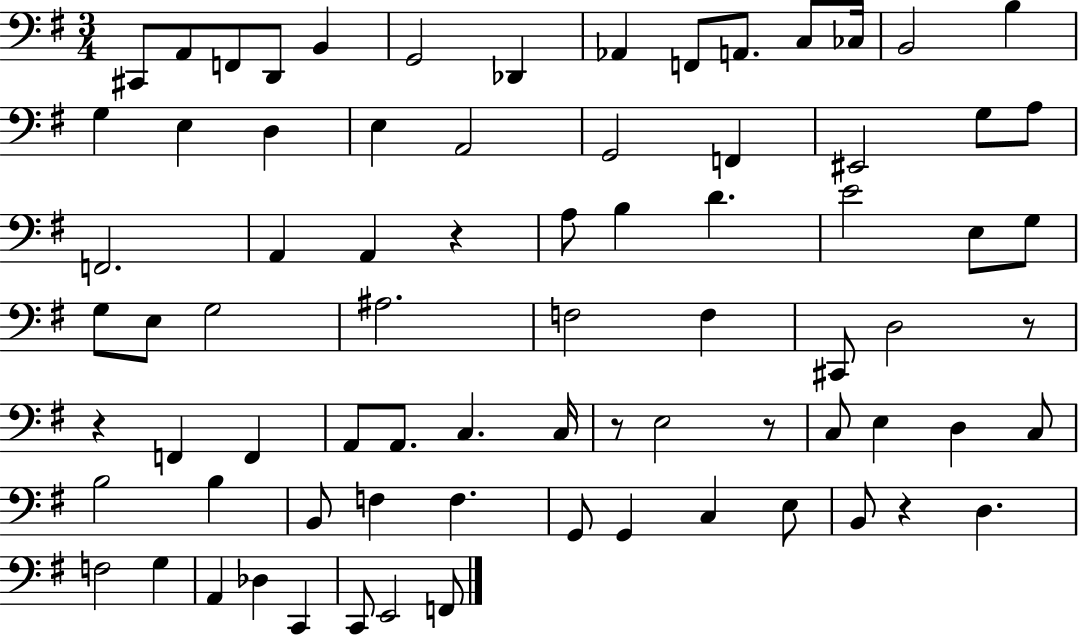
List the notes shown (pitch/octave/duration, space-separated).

C#2/e A2/e F2/e D2/e B2/q G2/h Db2/q Ab2/q F2/e A2/e. C3/e Cb3/s B2/h B3/q G3/q E3/q D3/q E3/q A2/h G2/h F2/q E#2/h G3/e A3/e F2/h. A2/q A2/q R/q A3/e B3/q D4/q. E4/h E3/e G3/e G3/e E3/e G3/h A#3/h. F3/h F3/q C#2/e D3/h R/e R/q F2/q F2/q A2/e A2/e. C3/q. C3/s R/e E3/h R/e C3/e E3/q D3/q C3/e B3/h B3/q B2/e F3/q F3/q. G2/e G2/q C3/q E3/e B2/e R/q D3/q. F3/h G3/q A2/q Db3/q C2/q C2/e E2/h F2/e